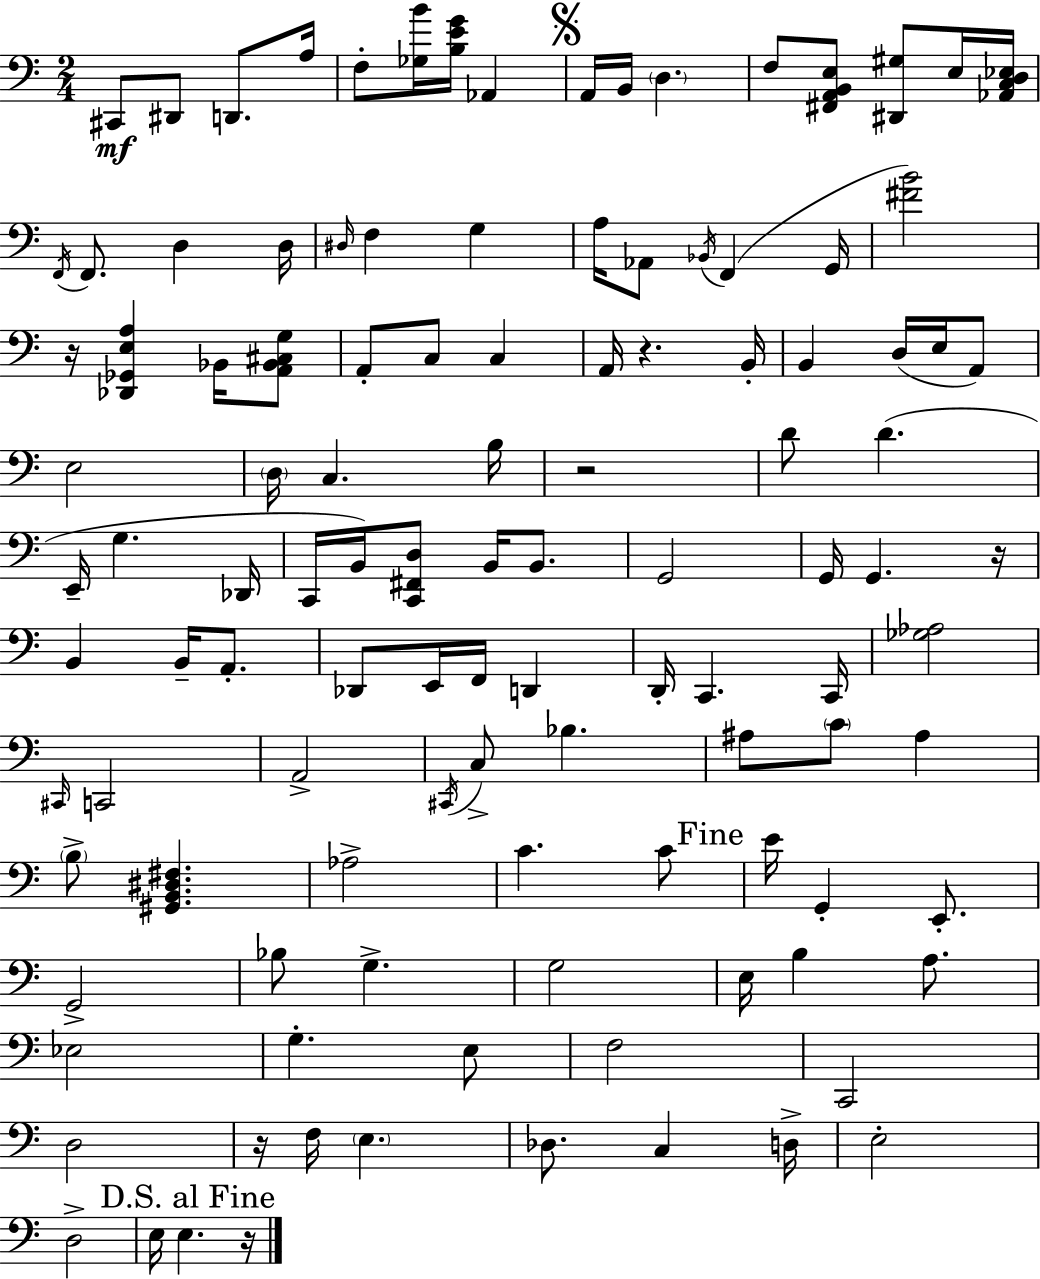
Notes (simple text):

C#2/e D#2/e D2/e. A3/s F3/e [Gb3,B4]/s [B3,E4,G4]/s Ab2/q A2/s B2/s D3/q. F3/e [F#2,A2,B2,E3]/e [D#2,G#3]/e E3/s [Ab2,C3,D3,Eb3]/s {F2/s} F2/e. D3/q D3/s {D#3/s} F3/q G3/q A3/s Ab2/e {Bb2/s} F2/q G2/s [F#4,B4]/h R/s [Db2,Gb2,E3,A3]/q Bb2/s [A2,Bb2,C#3,G3]/e A2/e C3/e C3/q A2/s R/q. B2/s B2/q D3/s E3/s A2/e E3/h D3/s C3/q. B3/s R/h D4/e D4/q. E2/s G3/q. Db2/s C2/s B2/s [C2,F#2,D3]/e B2/s B2/e. G2/h G2/s G2/q. R/s B2/q B2/s A2/e. Db2/e E2/s F2/s D2/q D2/s C2/q. C2/s [Gb3,Ab3]/h {C#2/s} C2/h A2/h {C#2/s} C3/e Bb3/q. A#3/e C4/e A#3/q B3/e [G#2,B2,D#3,F#3]/q. Ab3/h C4/q. C4/e E4/s G2/q E2/e. G2/h Bb3/e G3/q. G3/h E3/s B3/q A3/e. Eb3/h G3/q. E3/e F3/h C2/h D3/h R/s F3/s E3/q. Db3/e. C3/q D3/s E3/h D3/h E3/s E3/q. R/s